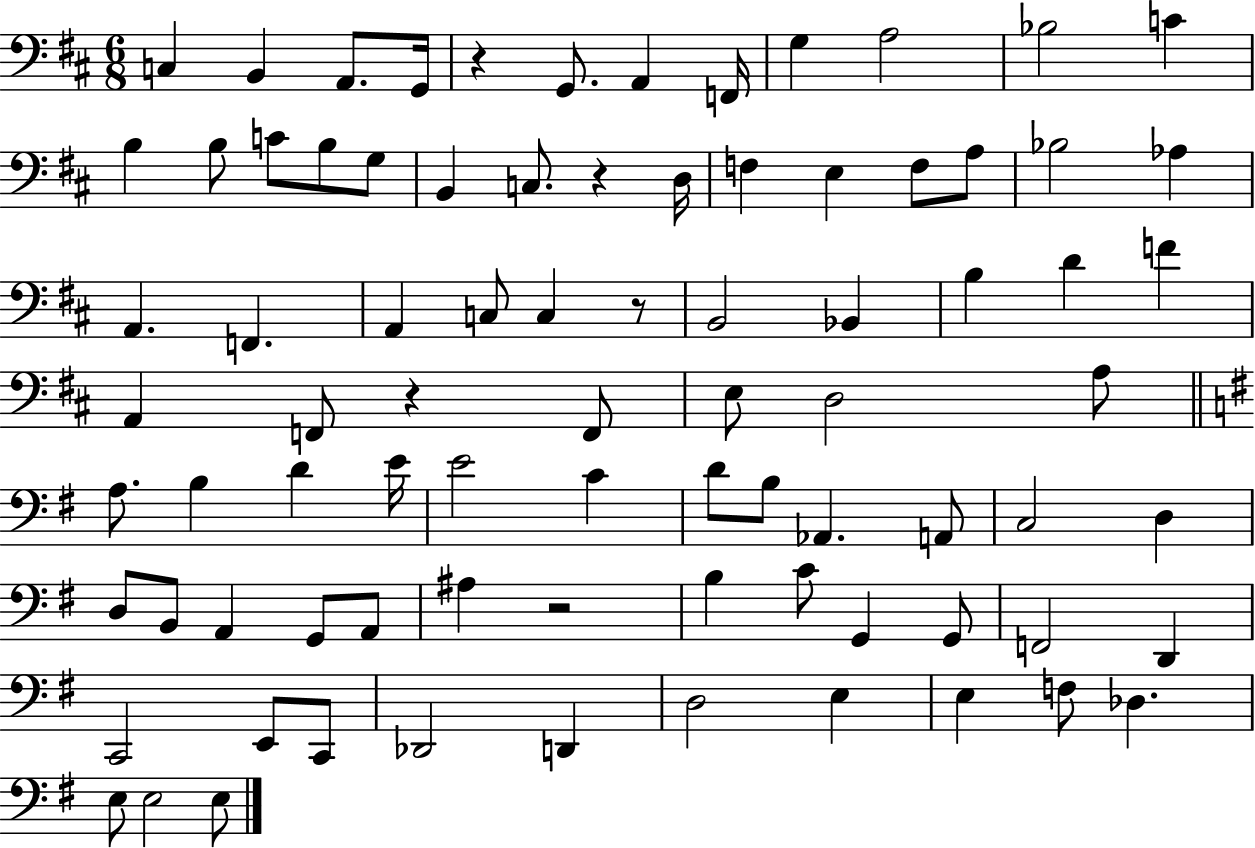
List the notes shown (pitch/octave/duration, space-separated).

C3/q B2/q A2/e. G2/s R/q G2/e. A2/q F2/s G3/q A3/h Bb3/h C4/q B3/q B3/e C4/e B3/e G3/e B2/q C3/e. R/q D3/s F3/q E3/q F3/e A3/e Bb3/h Ab3/q A2/q. F2/q. A2/q C3/e C3/q R/e B2/h Bb2/q B3/q D4/q F4/q A2/q F2/e R/q F2/e E3/e D3/h A3/e A3/e. B3/q D4/q E4/s E4/h C4/q D4/e B3/e Ab2/q. A2/e C3/h D3/q D3/e B2/e A2/q G2/e A2/e A#3/q R/h B3/q C4/e G2/q G2/e F2/h D2/q C2/h E2/e C2/e Db2/h D2/q D3/h E3/q E3/q F3/e Db3/q. E3/e E3/h E3/e